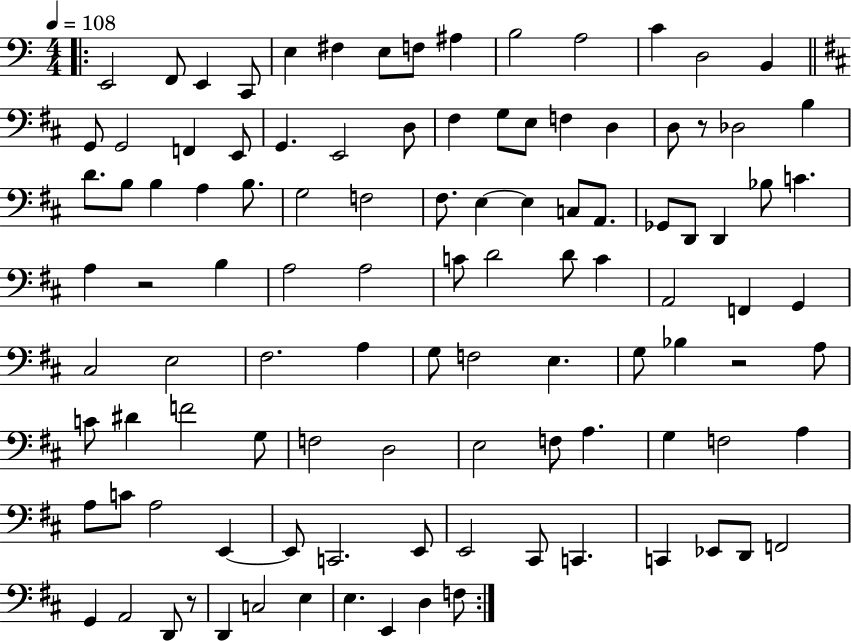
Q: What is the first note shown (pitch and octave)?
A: E2